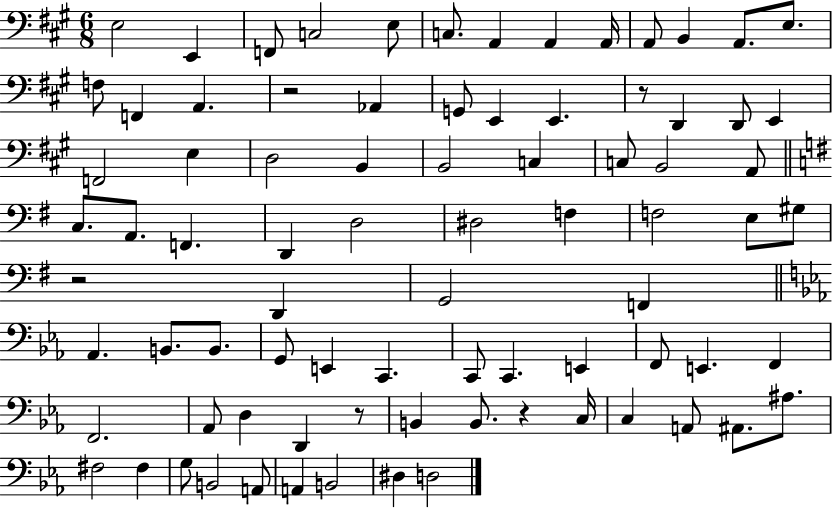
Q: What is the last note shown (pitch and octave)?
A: D3